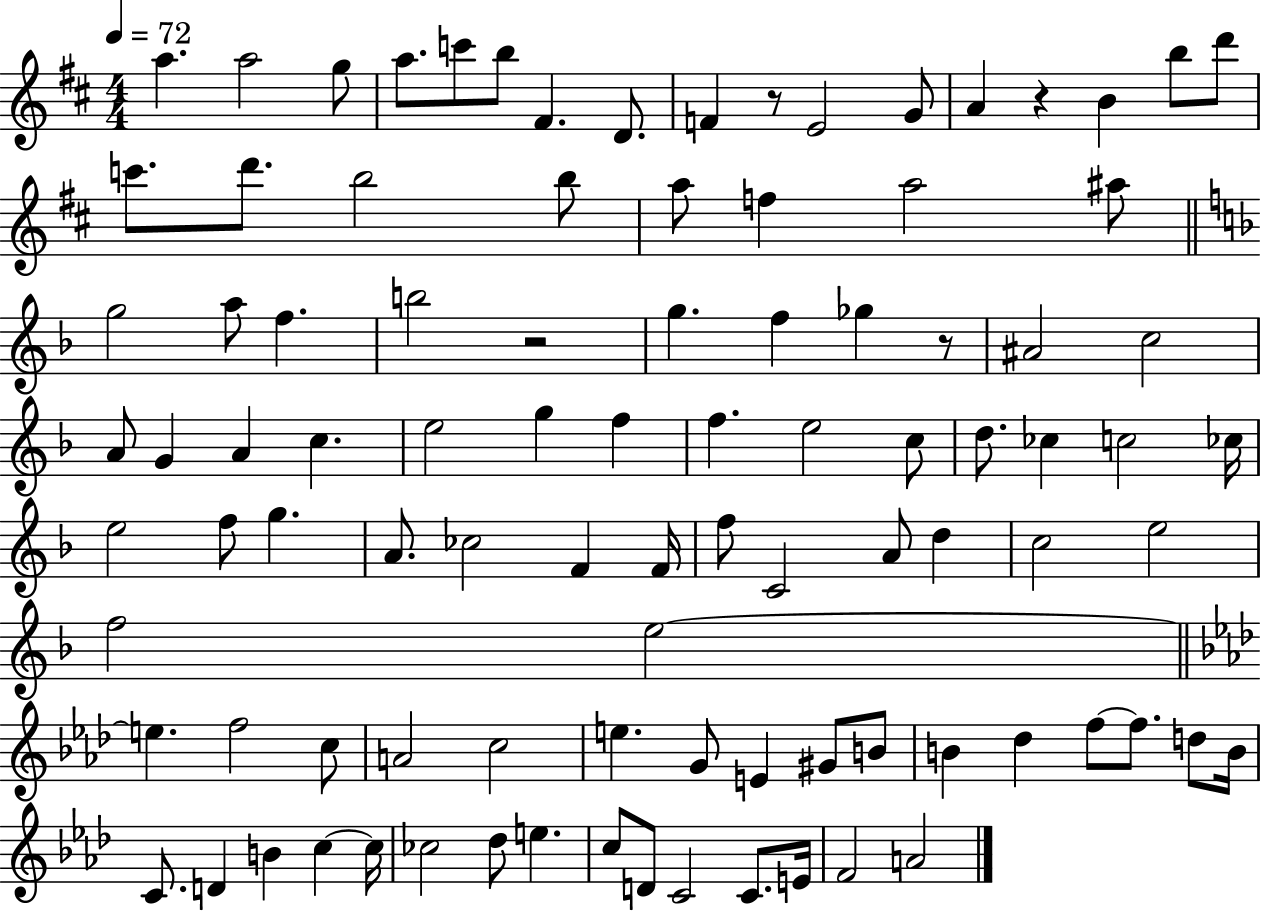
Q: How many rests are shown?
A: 4